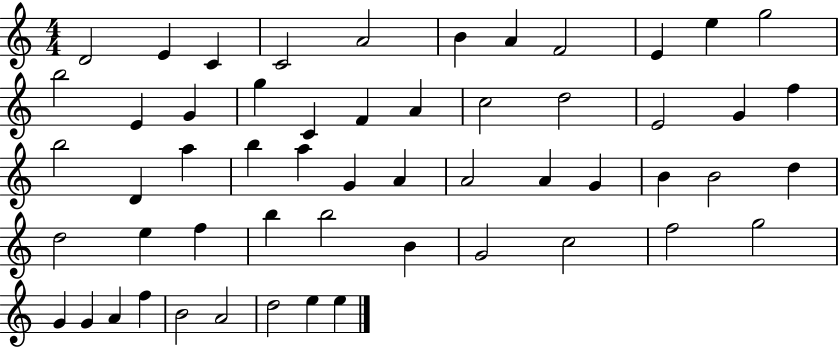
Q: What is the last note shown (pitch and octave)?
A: E5